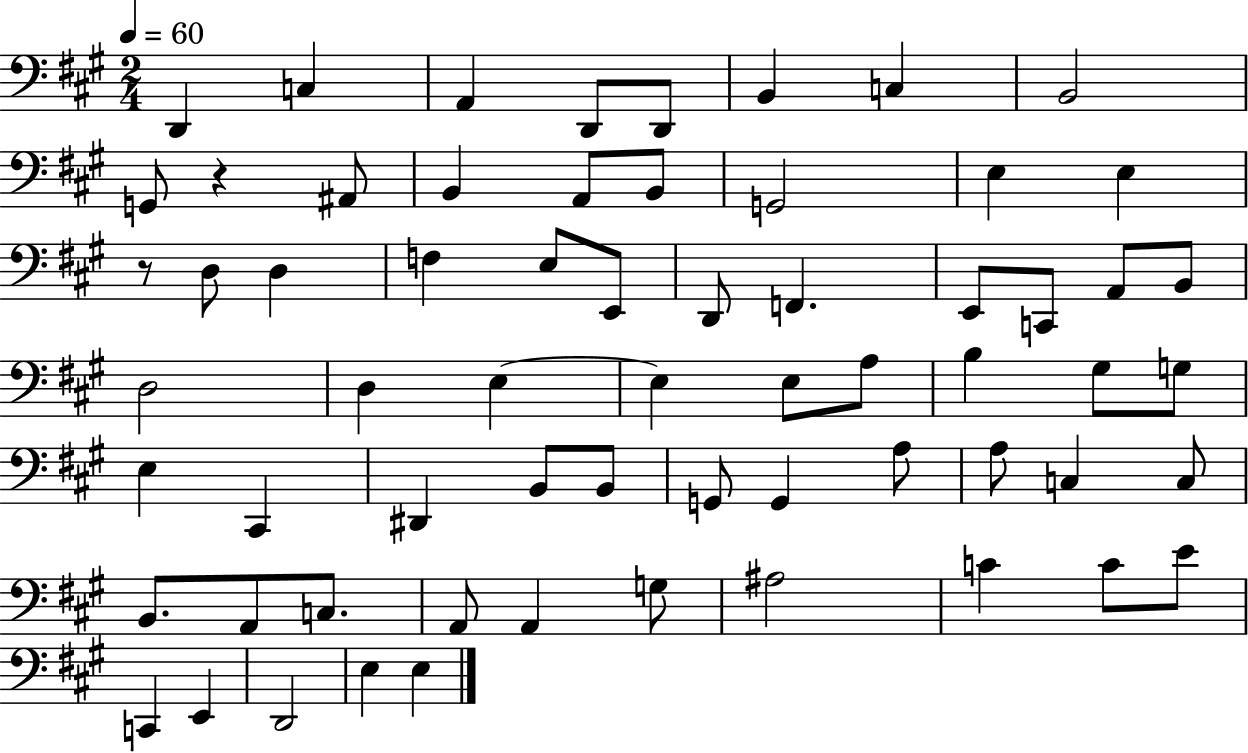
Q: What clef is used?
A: bass